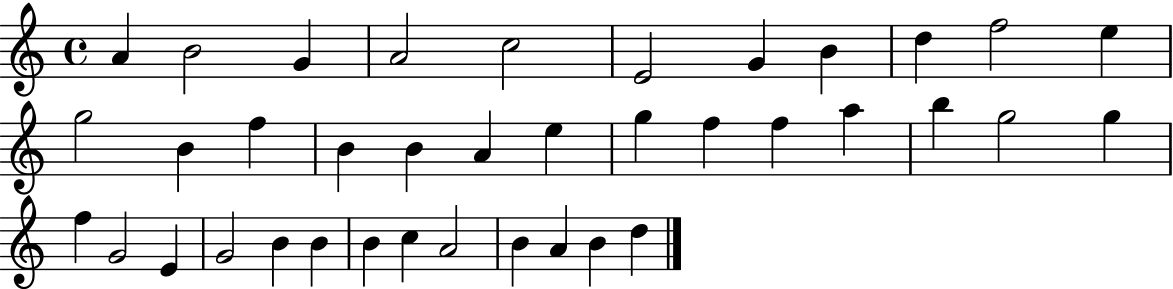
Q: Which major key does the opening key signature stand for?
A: C major